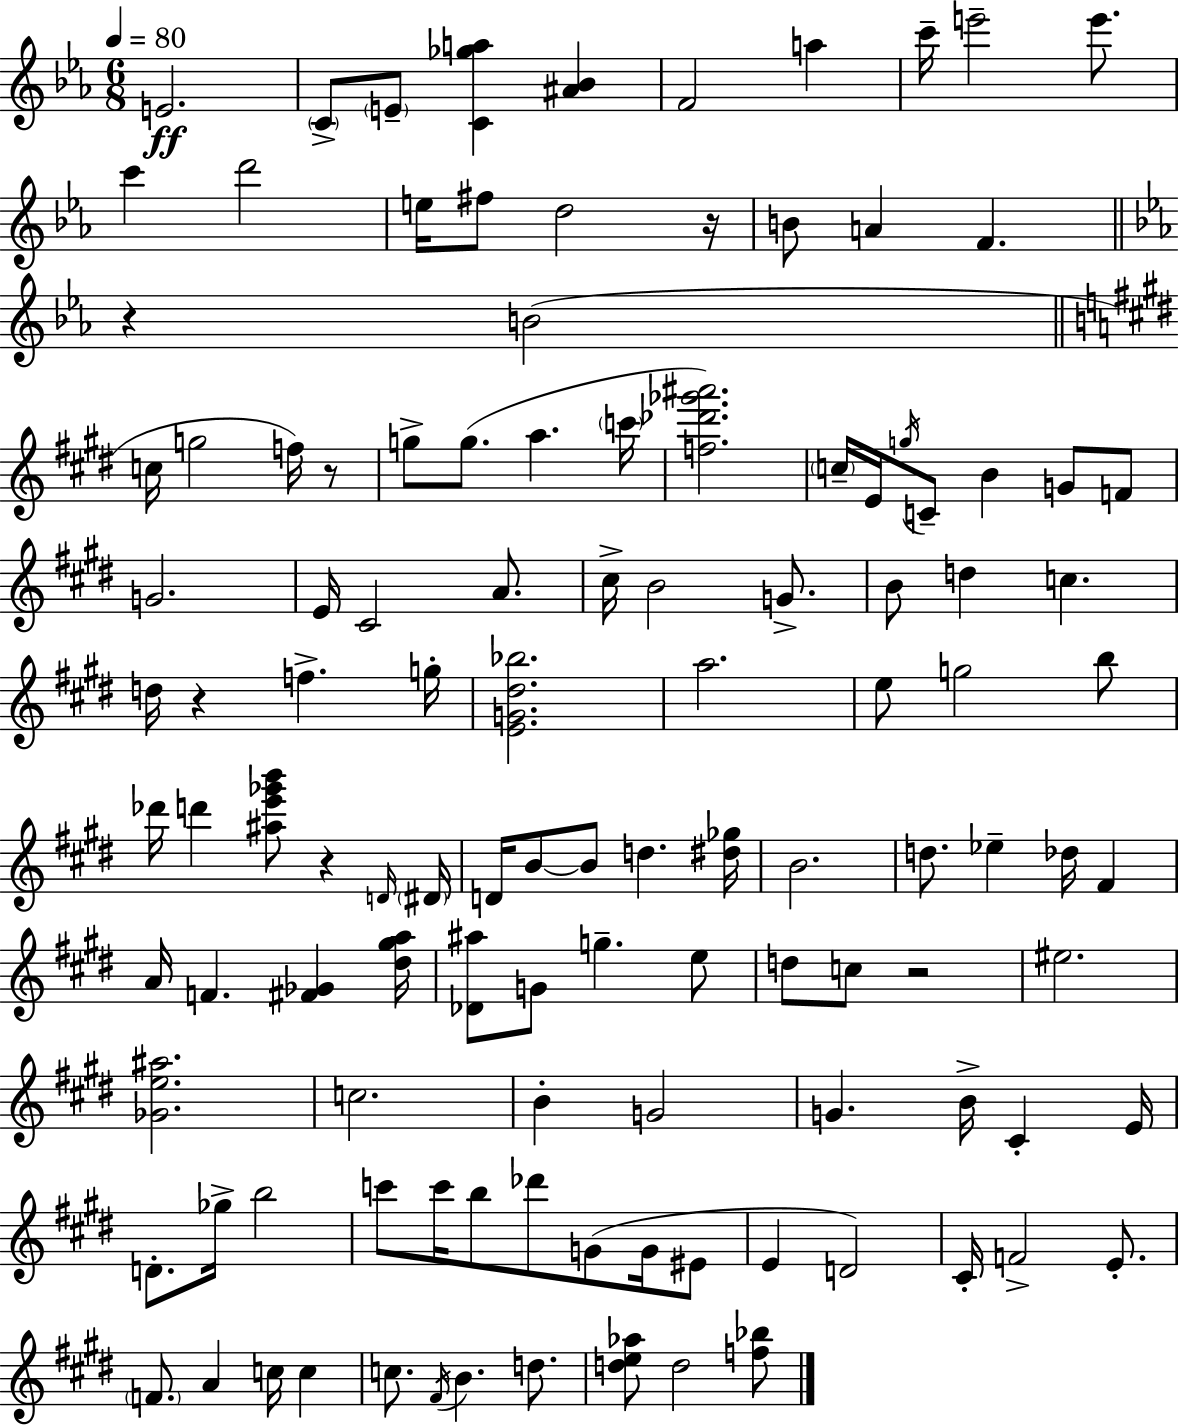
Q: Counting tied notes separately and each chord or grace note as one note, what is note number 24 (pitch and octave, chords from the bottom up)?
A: G5